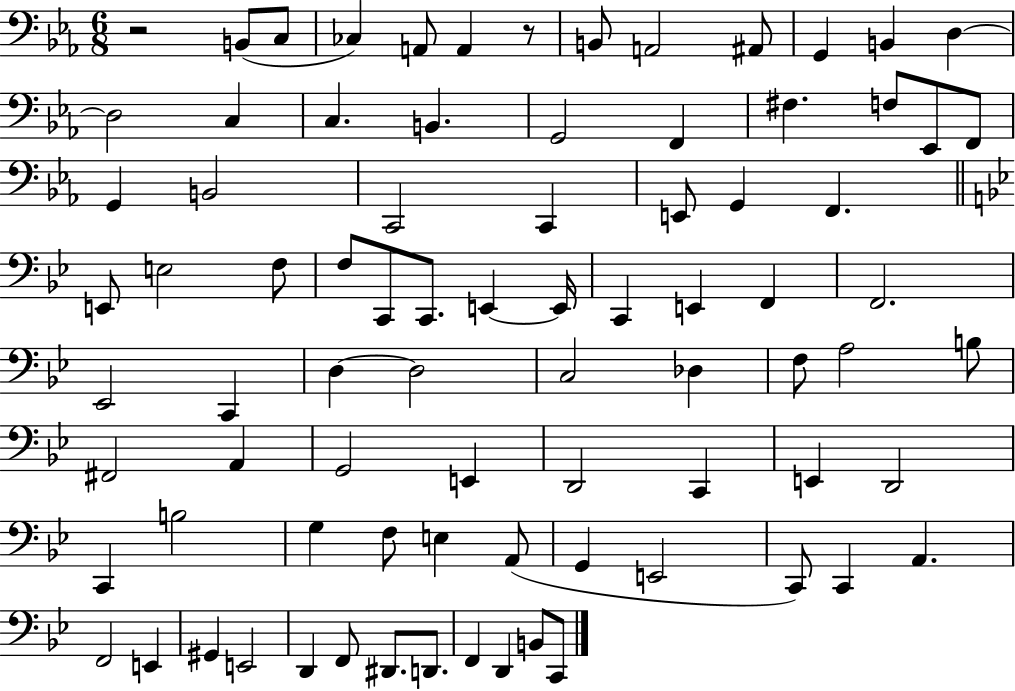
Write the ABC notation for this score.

X:1
T:
M:6/8
L:1/8
K:Eb clef=bass
z4 (=B,, C, | _C,2) =A,, =A,,2 z | =B,, =A,,4 ^A,, | G,,2 =B,,2 D,2- |
D,4 C,2 | C,3 =B,,3 | G,,4 F,,2 | ^F,3 =F, E,, =F,, |
G,,2 =B,,4 | C,,4 C,,2 | =E,, G,,2 F,,3 ||
K:Gm clef=bass
=E,, =E,4 F, | F, C,, C,,3/2 =E,,2- =E,,/2 | C,,2 =E,,2 F,,2 | F,,6 |
E,,4 C,,2 | D,2- D,4 | C,4 _D,2 | F, A,4 =B, |
^F,,4 A,,2 | G,,4 =E,,2 | D,,4 C,,2 | =E,,2 D,,4 |
C,,2 =B,4 | G,2 F, =E,2 (A,, | G,,2 =E,,4 | C,,) C,,2 A,,3 |
F,,4 =E,,2 | ^G,,2 =E,,4 | D,,2 F,, ^D,,3/2 =D,,3/2 | F,,2 D,,2 =B,, C,, |]